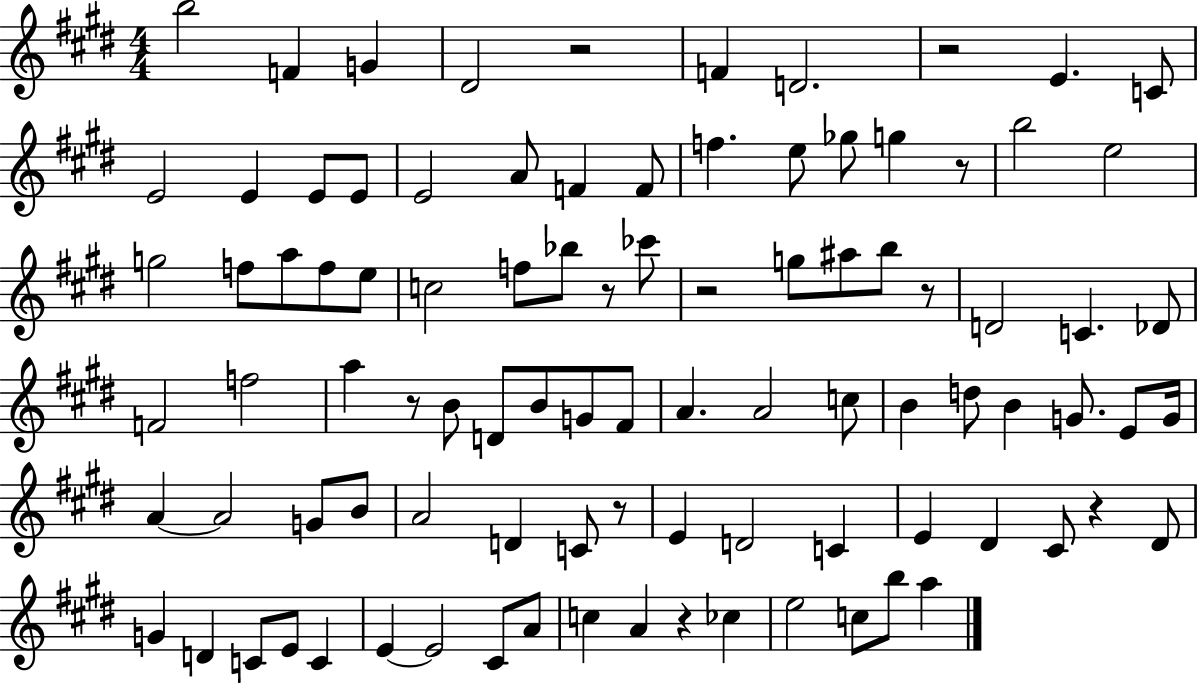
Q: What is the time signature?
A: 4/4